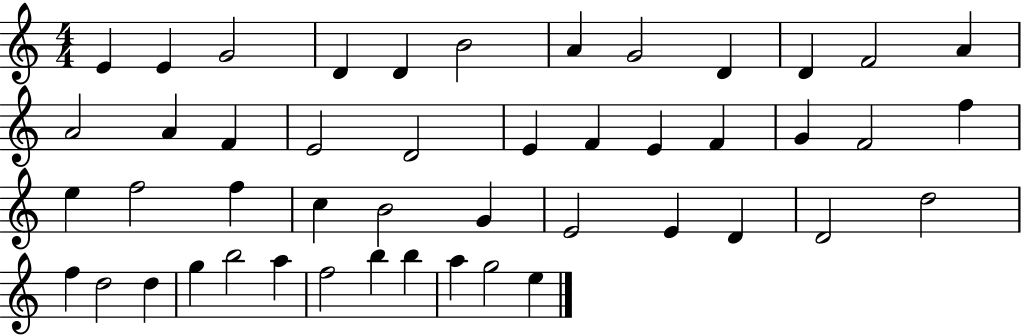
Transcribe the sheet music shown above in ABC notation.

X:1
T:
M:4/4
L:1/8
K:C
E2 E2 G4 | D2 D2 B4 | A2 G4 D2 | D2 F4 A2 |
A4 A2 F2 | E4 D4 | E2 F2 E2 F2 | G2 F4 f2 |
e2 f4 f2 | c2 B4 G2 | E4 E2 D2 | D4 d4 |
f2 d4 d2 | g2 b4 a2 | f4 b2 b2 | a2 g4 e2 |]